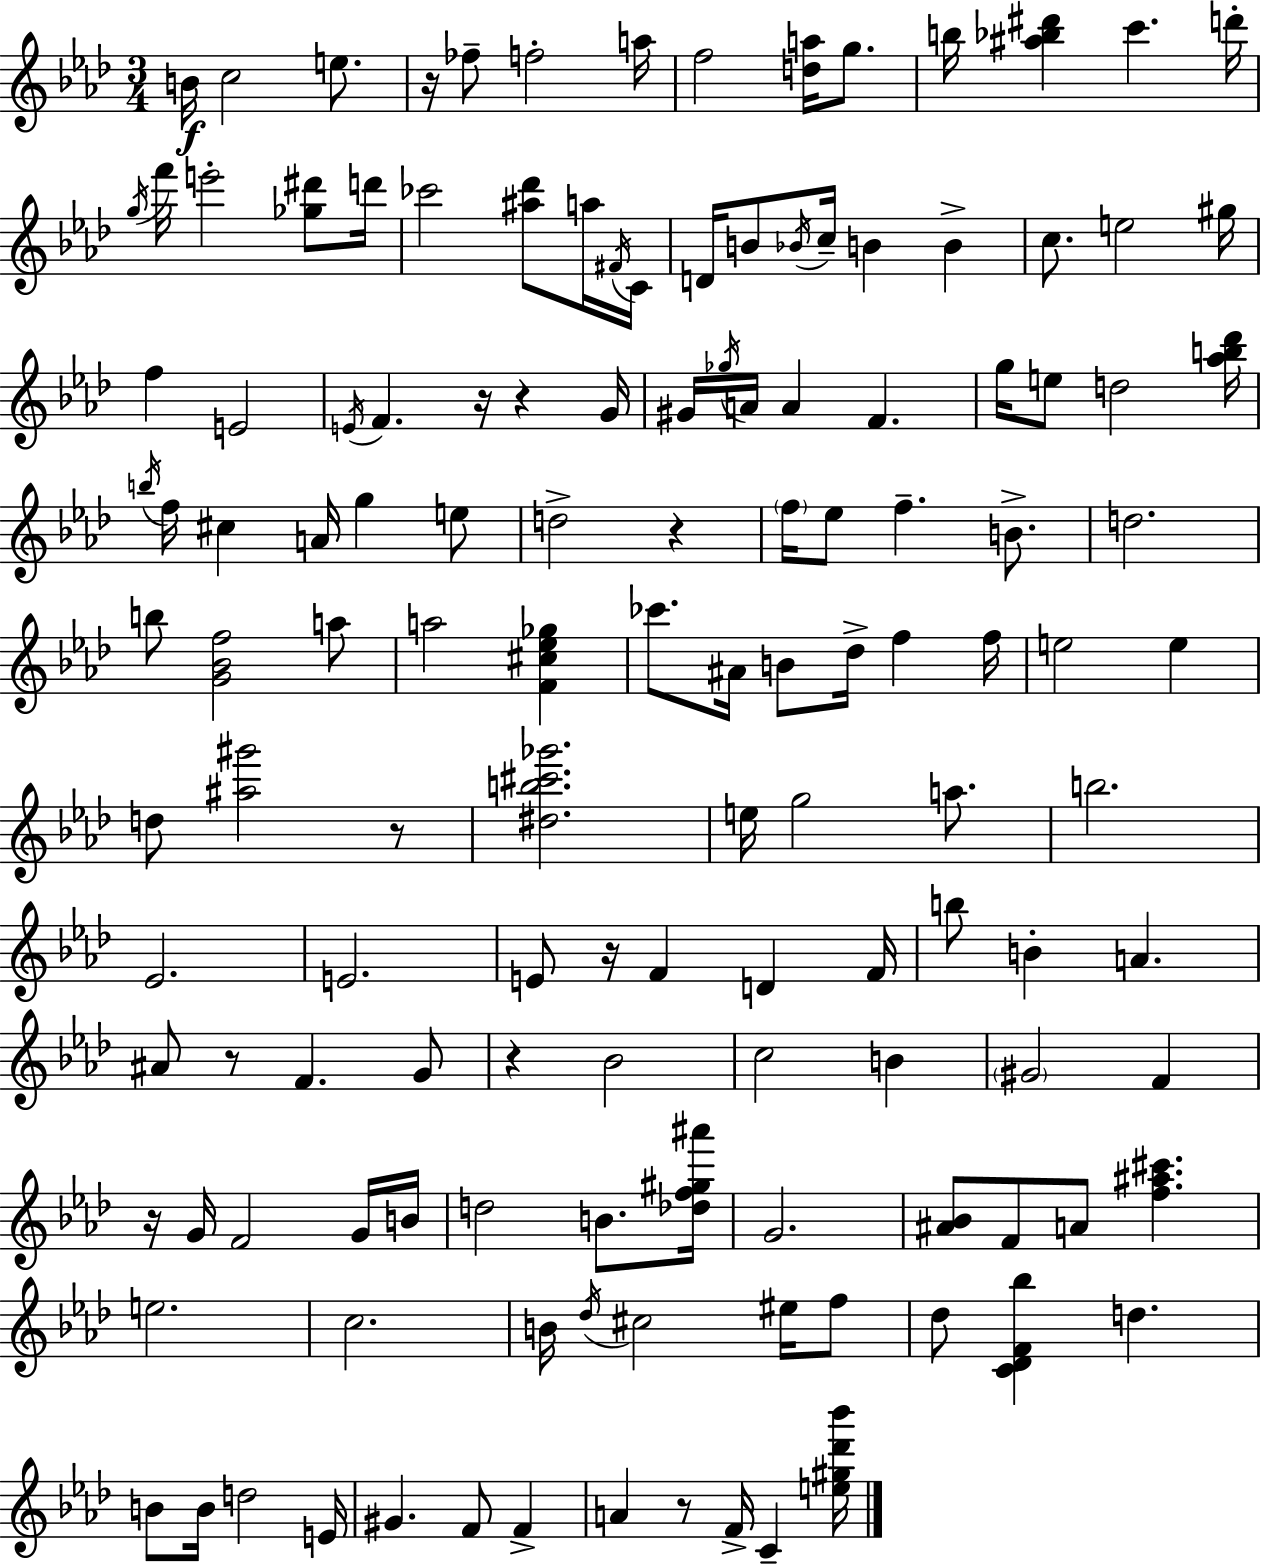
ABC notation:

X:1
T:
M:3/4
L:1/8
K:Ab
!f!=B/2 c4 =e3/2 | z/2 !tenuto!_f .=f4 =a/2 | f4 [=d=a]/2 g3/2 | =b/2 [^a_b^d']2 c'3 .=d'/2 |
{/g/2} f'/2 .=e'4 [_g^d'] =d'/2 | _c'4 [^ad'] =a/2 {/^F/2} =C/2 | =D/2 =B {/_B/2} !tenuto!c/2 =B2 !accent!=B2 | c3/2 =e4 ^g/2 |
f2 =E4 | {/=E/2} F3 z/2 z2 G/2 | ^G/2 {/_g/2} =A/2 =A2 F3 | g/2 =e =d4 [a=b_d']/2 |
{/=b/2} f/2 ^c2 =A/2 g2 =e | !accent!=d4 z2 | f/2 e !tenuto!f3 !accent!=B3/2 | =d6 |
=b [G_Bf]4 =a | =a4 [F^ce_g]2 | _c'3/2 ^A/2 =B !accent!d/2 f2 f/2 | =e4 =e2 |
=d [^a^g']4 z | [^d=b^c'_g']6 | =e/2 g4 =a3/2 | =b6 |
E6 | =E6 | =E z/2 F2 =D2 F/2 | =b .=B2 =A3 |
^A z F3 G | z2 B4 | c4 =B2 | ^G4 F2 |
z/2 G/2 F4 G/2 =B/2 | =d4 =B3/2 [_df^g^a']/2 | G6 | [^AB] F =A [f^a^c']3 |
=e6 | c6 | =B/2 {/d/2} ^c4 ^e/2 f | d [CDFb]2 =d3 |
=B =B/2 =d4 =E/2 | ^G3 F !accent!F2 | =A2 z !accent!F/2 !tenuto!C2 [=e^gd'b']/2 |]